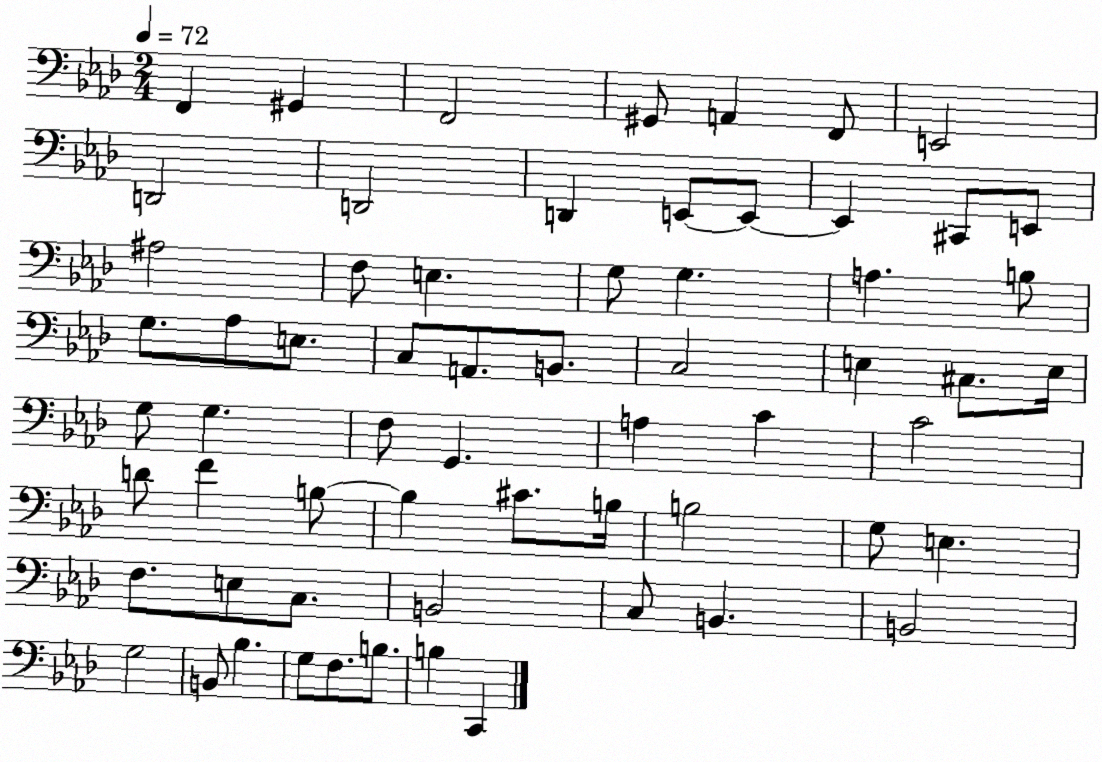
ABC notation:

X:1
T:
M:2/4
L:1/8
Q:1/4=72
K:Ab clef=bass
F,,2 ^G,,2 | F,,4 | ^G,, =A,,2 F,, | =E,,4 |
=D,,4 | =D,,4 | =D,,2 =E,,- =E,,- | =E,,2 ^C,, =E,, |
^A,4 | F, =E,3 | G, G,3 | =A,3 =B, |
G,3/2 A, =E,3/2 | C, =A,,3/2 =B,,3/2 | C,4 | =E,2 ^C,3/2 =E,/2 |
G, G,3 | F, G,,3 | =A,2 C2 | C4 |
=D F2 =B,- | =B,2 ^C3/2 =B,/2 | =B,4 | G, =E,3 |
F,3/2 =E, C,3/2 | =B,,4 | C, =B,,3 | =B,,4 |
G,4 | =B,, _B,3 | G, F,3/2 =B,3/2 | =B,2 C,,2 |]